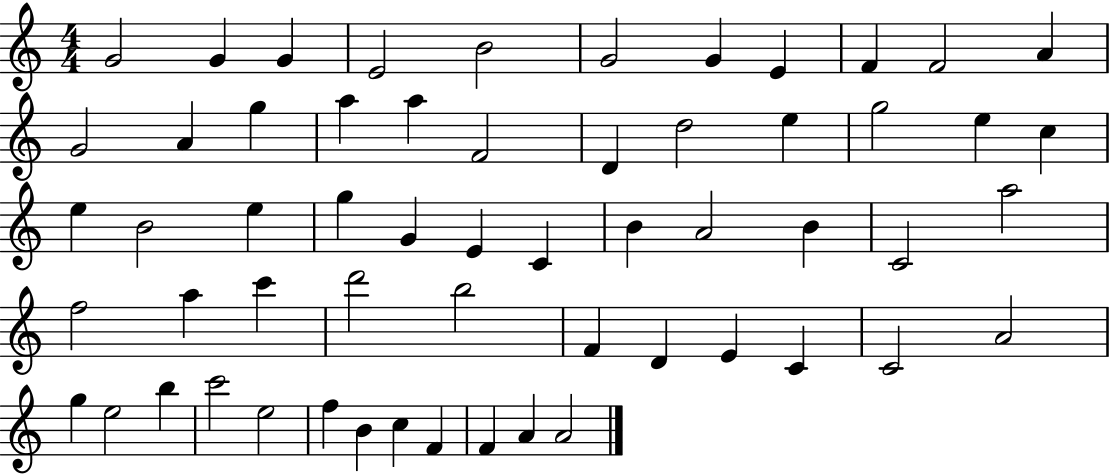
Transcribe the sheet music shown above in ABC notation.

X:1
T:
M:4/4
L:1/8
K:C
G4 G2 G2 | E4 B4 | G4 G2 E2 | F2 F4 A2 |
G4 A2 g2 | a2 a2 F4 | D2 d4 e2 | g4 e2 c2 |
e2 B4 e2 | g2 G2 E2 C2 | B2 A4 B2 | C4 a4 |
f4 a2 c'2 | d'4 b4 | F2 D2 E2 C2 | C4 A4 |
g2 e4 b2 | c'4 e4 | f2 B2 c2 F2 | F2 A2 A4 |]